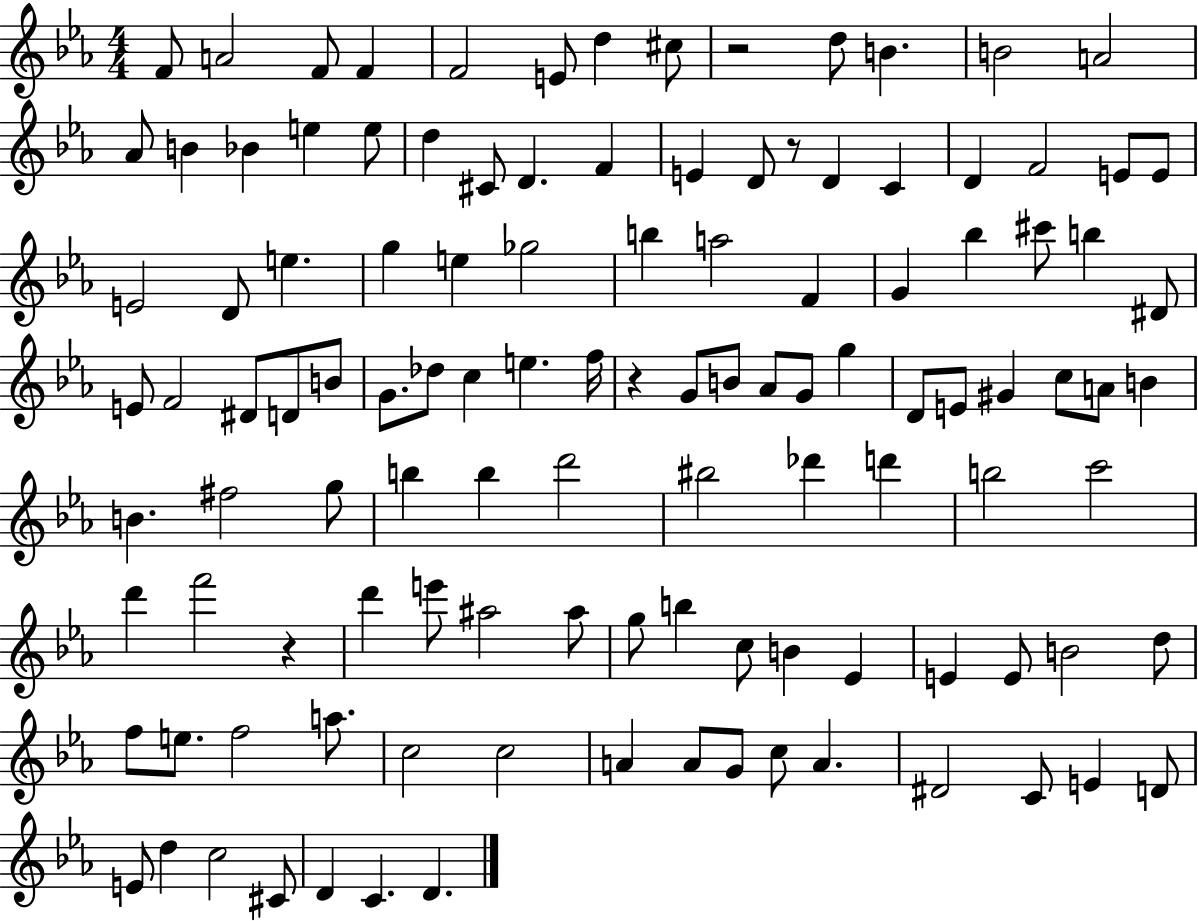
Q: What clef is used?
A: treble